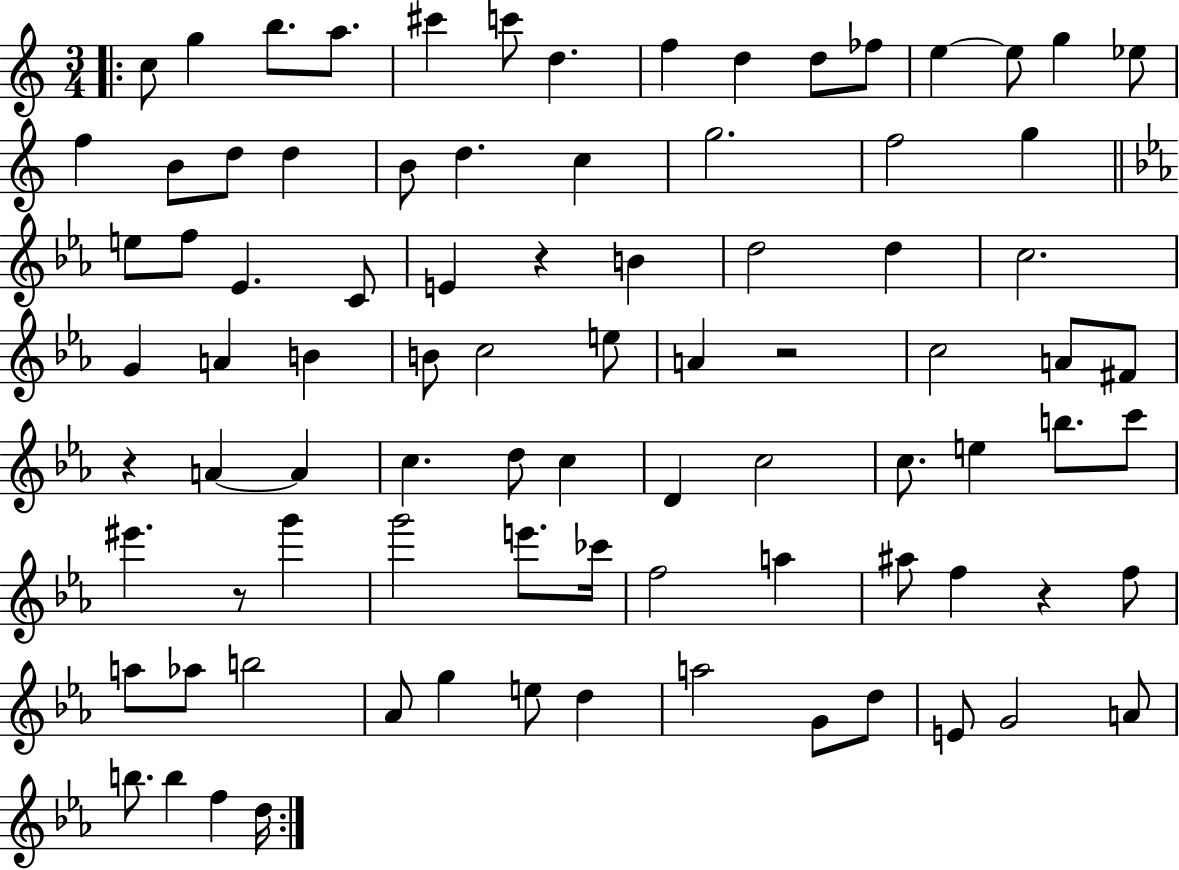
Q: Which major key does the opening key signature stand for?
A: C major